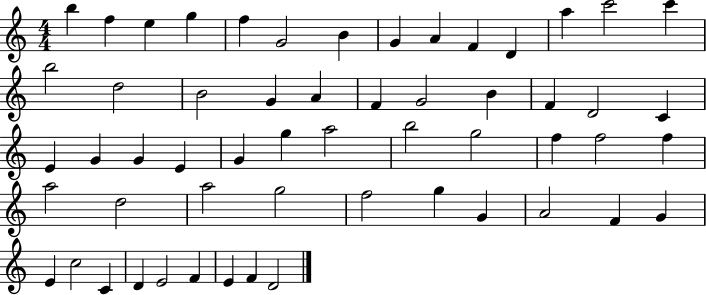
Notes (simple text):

B5/q F5/q E5/q G5/q F5/q G4/h B4/q G4/q A4/q F4/q D4/q A5/q C6/h C6/q B5/h D5/h B4/h G4/q A4/q F4/q G4/h B4/q F4/q D4/h C4/q E4/q G4/q G4/q E4/q G4/q G5/q A5/h B5/h G5/h F5/q F5/h F5/q A5/h D5/h A5/h G5/h F5/h G5/q G4/q A4/h F4/q G4/q E4/q C5/h C4/q D4/q E4/h F4/q E4/q F4/q D4/h